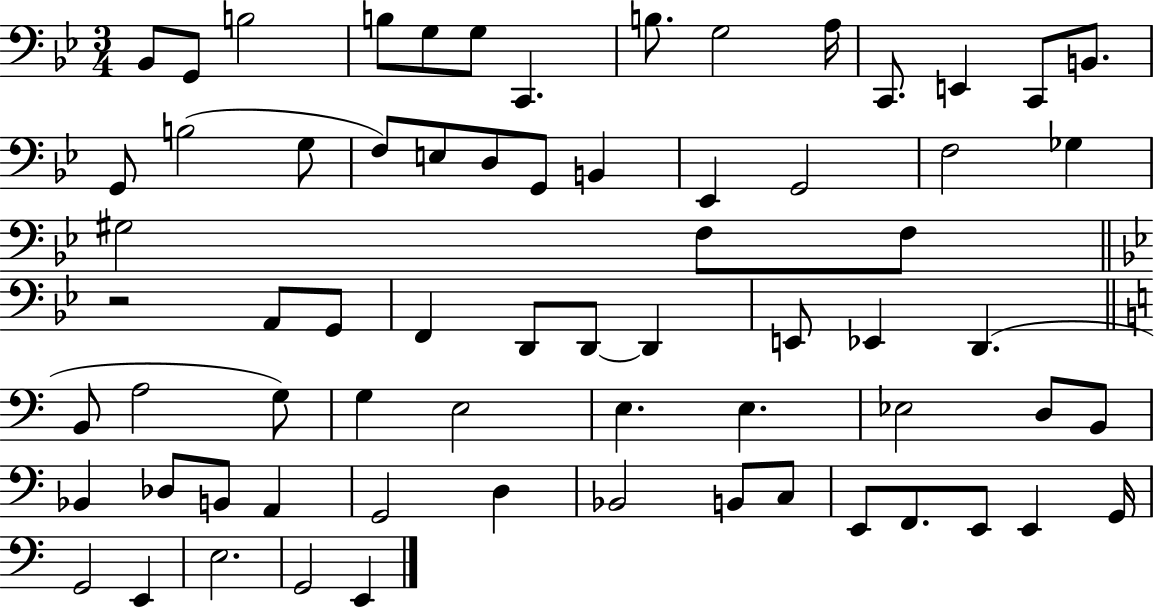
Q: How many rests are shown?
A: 1